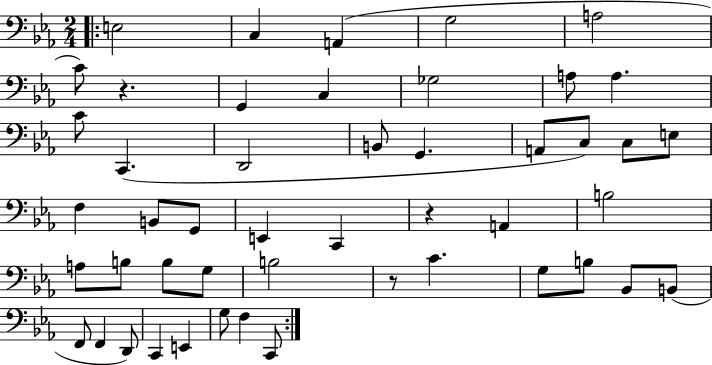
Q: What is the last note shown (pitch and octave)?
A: C2